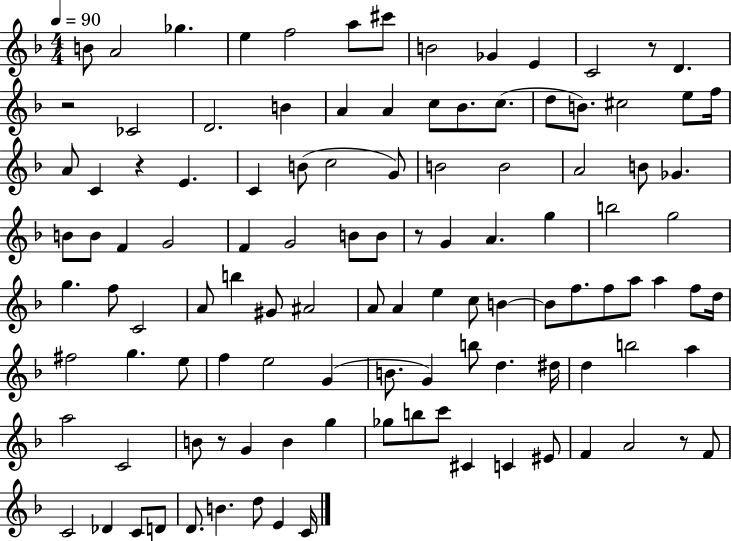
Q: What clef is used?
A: treble